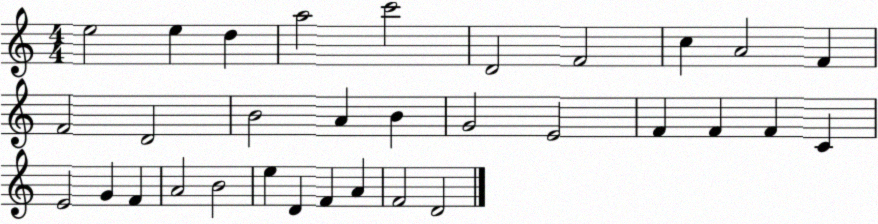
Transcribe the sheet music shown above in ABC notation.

X:1
T:
M:4/4
L:1/8
K:C
e4 e2 d2 | a4 c'4 | D4 F4 | c2 A4 F2 |
F4 D4 | B4 A2 B2 | G4 E4 | F2 F2 F2 C2 |
E4 G2 F2 | A4 B4 | e2 D2 F2 A2 | F4 D4 |]